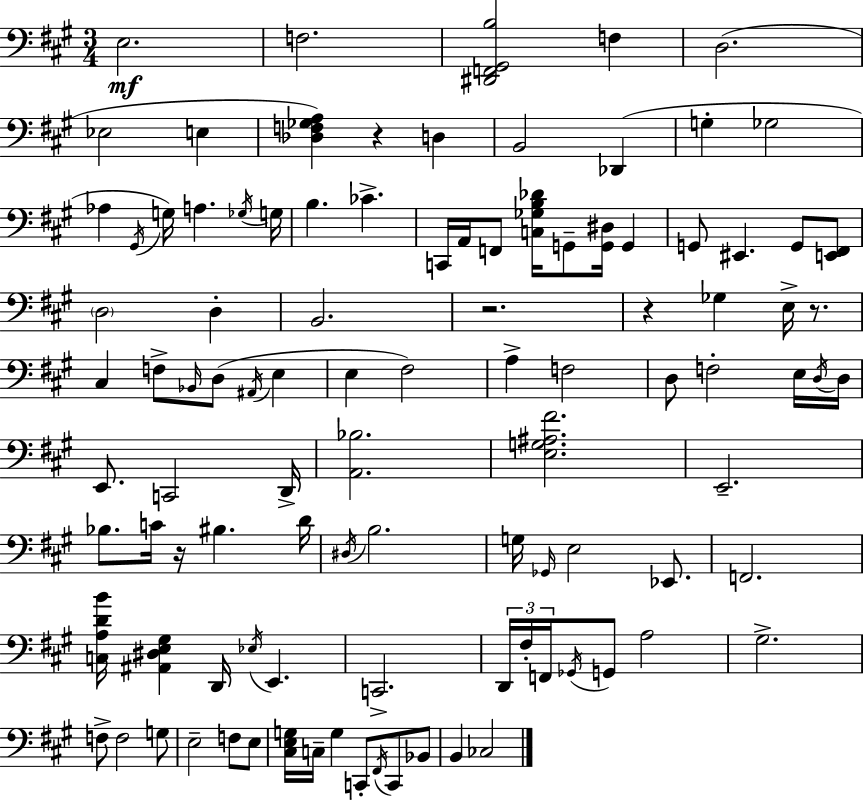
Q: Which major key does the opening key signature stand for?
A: A major